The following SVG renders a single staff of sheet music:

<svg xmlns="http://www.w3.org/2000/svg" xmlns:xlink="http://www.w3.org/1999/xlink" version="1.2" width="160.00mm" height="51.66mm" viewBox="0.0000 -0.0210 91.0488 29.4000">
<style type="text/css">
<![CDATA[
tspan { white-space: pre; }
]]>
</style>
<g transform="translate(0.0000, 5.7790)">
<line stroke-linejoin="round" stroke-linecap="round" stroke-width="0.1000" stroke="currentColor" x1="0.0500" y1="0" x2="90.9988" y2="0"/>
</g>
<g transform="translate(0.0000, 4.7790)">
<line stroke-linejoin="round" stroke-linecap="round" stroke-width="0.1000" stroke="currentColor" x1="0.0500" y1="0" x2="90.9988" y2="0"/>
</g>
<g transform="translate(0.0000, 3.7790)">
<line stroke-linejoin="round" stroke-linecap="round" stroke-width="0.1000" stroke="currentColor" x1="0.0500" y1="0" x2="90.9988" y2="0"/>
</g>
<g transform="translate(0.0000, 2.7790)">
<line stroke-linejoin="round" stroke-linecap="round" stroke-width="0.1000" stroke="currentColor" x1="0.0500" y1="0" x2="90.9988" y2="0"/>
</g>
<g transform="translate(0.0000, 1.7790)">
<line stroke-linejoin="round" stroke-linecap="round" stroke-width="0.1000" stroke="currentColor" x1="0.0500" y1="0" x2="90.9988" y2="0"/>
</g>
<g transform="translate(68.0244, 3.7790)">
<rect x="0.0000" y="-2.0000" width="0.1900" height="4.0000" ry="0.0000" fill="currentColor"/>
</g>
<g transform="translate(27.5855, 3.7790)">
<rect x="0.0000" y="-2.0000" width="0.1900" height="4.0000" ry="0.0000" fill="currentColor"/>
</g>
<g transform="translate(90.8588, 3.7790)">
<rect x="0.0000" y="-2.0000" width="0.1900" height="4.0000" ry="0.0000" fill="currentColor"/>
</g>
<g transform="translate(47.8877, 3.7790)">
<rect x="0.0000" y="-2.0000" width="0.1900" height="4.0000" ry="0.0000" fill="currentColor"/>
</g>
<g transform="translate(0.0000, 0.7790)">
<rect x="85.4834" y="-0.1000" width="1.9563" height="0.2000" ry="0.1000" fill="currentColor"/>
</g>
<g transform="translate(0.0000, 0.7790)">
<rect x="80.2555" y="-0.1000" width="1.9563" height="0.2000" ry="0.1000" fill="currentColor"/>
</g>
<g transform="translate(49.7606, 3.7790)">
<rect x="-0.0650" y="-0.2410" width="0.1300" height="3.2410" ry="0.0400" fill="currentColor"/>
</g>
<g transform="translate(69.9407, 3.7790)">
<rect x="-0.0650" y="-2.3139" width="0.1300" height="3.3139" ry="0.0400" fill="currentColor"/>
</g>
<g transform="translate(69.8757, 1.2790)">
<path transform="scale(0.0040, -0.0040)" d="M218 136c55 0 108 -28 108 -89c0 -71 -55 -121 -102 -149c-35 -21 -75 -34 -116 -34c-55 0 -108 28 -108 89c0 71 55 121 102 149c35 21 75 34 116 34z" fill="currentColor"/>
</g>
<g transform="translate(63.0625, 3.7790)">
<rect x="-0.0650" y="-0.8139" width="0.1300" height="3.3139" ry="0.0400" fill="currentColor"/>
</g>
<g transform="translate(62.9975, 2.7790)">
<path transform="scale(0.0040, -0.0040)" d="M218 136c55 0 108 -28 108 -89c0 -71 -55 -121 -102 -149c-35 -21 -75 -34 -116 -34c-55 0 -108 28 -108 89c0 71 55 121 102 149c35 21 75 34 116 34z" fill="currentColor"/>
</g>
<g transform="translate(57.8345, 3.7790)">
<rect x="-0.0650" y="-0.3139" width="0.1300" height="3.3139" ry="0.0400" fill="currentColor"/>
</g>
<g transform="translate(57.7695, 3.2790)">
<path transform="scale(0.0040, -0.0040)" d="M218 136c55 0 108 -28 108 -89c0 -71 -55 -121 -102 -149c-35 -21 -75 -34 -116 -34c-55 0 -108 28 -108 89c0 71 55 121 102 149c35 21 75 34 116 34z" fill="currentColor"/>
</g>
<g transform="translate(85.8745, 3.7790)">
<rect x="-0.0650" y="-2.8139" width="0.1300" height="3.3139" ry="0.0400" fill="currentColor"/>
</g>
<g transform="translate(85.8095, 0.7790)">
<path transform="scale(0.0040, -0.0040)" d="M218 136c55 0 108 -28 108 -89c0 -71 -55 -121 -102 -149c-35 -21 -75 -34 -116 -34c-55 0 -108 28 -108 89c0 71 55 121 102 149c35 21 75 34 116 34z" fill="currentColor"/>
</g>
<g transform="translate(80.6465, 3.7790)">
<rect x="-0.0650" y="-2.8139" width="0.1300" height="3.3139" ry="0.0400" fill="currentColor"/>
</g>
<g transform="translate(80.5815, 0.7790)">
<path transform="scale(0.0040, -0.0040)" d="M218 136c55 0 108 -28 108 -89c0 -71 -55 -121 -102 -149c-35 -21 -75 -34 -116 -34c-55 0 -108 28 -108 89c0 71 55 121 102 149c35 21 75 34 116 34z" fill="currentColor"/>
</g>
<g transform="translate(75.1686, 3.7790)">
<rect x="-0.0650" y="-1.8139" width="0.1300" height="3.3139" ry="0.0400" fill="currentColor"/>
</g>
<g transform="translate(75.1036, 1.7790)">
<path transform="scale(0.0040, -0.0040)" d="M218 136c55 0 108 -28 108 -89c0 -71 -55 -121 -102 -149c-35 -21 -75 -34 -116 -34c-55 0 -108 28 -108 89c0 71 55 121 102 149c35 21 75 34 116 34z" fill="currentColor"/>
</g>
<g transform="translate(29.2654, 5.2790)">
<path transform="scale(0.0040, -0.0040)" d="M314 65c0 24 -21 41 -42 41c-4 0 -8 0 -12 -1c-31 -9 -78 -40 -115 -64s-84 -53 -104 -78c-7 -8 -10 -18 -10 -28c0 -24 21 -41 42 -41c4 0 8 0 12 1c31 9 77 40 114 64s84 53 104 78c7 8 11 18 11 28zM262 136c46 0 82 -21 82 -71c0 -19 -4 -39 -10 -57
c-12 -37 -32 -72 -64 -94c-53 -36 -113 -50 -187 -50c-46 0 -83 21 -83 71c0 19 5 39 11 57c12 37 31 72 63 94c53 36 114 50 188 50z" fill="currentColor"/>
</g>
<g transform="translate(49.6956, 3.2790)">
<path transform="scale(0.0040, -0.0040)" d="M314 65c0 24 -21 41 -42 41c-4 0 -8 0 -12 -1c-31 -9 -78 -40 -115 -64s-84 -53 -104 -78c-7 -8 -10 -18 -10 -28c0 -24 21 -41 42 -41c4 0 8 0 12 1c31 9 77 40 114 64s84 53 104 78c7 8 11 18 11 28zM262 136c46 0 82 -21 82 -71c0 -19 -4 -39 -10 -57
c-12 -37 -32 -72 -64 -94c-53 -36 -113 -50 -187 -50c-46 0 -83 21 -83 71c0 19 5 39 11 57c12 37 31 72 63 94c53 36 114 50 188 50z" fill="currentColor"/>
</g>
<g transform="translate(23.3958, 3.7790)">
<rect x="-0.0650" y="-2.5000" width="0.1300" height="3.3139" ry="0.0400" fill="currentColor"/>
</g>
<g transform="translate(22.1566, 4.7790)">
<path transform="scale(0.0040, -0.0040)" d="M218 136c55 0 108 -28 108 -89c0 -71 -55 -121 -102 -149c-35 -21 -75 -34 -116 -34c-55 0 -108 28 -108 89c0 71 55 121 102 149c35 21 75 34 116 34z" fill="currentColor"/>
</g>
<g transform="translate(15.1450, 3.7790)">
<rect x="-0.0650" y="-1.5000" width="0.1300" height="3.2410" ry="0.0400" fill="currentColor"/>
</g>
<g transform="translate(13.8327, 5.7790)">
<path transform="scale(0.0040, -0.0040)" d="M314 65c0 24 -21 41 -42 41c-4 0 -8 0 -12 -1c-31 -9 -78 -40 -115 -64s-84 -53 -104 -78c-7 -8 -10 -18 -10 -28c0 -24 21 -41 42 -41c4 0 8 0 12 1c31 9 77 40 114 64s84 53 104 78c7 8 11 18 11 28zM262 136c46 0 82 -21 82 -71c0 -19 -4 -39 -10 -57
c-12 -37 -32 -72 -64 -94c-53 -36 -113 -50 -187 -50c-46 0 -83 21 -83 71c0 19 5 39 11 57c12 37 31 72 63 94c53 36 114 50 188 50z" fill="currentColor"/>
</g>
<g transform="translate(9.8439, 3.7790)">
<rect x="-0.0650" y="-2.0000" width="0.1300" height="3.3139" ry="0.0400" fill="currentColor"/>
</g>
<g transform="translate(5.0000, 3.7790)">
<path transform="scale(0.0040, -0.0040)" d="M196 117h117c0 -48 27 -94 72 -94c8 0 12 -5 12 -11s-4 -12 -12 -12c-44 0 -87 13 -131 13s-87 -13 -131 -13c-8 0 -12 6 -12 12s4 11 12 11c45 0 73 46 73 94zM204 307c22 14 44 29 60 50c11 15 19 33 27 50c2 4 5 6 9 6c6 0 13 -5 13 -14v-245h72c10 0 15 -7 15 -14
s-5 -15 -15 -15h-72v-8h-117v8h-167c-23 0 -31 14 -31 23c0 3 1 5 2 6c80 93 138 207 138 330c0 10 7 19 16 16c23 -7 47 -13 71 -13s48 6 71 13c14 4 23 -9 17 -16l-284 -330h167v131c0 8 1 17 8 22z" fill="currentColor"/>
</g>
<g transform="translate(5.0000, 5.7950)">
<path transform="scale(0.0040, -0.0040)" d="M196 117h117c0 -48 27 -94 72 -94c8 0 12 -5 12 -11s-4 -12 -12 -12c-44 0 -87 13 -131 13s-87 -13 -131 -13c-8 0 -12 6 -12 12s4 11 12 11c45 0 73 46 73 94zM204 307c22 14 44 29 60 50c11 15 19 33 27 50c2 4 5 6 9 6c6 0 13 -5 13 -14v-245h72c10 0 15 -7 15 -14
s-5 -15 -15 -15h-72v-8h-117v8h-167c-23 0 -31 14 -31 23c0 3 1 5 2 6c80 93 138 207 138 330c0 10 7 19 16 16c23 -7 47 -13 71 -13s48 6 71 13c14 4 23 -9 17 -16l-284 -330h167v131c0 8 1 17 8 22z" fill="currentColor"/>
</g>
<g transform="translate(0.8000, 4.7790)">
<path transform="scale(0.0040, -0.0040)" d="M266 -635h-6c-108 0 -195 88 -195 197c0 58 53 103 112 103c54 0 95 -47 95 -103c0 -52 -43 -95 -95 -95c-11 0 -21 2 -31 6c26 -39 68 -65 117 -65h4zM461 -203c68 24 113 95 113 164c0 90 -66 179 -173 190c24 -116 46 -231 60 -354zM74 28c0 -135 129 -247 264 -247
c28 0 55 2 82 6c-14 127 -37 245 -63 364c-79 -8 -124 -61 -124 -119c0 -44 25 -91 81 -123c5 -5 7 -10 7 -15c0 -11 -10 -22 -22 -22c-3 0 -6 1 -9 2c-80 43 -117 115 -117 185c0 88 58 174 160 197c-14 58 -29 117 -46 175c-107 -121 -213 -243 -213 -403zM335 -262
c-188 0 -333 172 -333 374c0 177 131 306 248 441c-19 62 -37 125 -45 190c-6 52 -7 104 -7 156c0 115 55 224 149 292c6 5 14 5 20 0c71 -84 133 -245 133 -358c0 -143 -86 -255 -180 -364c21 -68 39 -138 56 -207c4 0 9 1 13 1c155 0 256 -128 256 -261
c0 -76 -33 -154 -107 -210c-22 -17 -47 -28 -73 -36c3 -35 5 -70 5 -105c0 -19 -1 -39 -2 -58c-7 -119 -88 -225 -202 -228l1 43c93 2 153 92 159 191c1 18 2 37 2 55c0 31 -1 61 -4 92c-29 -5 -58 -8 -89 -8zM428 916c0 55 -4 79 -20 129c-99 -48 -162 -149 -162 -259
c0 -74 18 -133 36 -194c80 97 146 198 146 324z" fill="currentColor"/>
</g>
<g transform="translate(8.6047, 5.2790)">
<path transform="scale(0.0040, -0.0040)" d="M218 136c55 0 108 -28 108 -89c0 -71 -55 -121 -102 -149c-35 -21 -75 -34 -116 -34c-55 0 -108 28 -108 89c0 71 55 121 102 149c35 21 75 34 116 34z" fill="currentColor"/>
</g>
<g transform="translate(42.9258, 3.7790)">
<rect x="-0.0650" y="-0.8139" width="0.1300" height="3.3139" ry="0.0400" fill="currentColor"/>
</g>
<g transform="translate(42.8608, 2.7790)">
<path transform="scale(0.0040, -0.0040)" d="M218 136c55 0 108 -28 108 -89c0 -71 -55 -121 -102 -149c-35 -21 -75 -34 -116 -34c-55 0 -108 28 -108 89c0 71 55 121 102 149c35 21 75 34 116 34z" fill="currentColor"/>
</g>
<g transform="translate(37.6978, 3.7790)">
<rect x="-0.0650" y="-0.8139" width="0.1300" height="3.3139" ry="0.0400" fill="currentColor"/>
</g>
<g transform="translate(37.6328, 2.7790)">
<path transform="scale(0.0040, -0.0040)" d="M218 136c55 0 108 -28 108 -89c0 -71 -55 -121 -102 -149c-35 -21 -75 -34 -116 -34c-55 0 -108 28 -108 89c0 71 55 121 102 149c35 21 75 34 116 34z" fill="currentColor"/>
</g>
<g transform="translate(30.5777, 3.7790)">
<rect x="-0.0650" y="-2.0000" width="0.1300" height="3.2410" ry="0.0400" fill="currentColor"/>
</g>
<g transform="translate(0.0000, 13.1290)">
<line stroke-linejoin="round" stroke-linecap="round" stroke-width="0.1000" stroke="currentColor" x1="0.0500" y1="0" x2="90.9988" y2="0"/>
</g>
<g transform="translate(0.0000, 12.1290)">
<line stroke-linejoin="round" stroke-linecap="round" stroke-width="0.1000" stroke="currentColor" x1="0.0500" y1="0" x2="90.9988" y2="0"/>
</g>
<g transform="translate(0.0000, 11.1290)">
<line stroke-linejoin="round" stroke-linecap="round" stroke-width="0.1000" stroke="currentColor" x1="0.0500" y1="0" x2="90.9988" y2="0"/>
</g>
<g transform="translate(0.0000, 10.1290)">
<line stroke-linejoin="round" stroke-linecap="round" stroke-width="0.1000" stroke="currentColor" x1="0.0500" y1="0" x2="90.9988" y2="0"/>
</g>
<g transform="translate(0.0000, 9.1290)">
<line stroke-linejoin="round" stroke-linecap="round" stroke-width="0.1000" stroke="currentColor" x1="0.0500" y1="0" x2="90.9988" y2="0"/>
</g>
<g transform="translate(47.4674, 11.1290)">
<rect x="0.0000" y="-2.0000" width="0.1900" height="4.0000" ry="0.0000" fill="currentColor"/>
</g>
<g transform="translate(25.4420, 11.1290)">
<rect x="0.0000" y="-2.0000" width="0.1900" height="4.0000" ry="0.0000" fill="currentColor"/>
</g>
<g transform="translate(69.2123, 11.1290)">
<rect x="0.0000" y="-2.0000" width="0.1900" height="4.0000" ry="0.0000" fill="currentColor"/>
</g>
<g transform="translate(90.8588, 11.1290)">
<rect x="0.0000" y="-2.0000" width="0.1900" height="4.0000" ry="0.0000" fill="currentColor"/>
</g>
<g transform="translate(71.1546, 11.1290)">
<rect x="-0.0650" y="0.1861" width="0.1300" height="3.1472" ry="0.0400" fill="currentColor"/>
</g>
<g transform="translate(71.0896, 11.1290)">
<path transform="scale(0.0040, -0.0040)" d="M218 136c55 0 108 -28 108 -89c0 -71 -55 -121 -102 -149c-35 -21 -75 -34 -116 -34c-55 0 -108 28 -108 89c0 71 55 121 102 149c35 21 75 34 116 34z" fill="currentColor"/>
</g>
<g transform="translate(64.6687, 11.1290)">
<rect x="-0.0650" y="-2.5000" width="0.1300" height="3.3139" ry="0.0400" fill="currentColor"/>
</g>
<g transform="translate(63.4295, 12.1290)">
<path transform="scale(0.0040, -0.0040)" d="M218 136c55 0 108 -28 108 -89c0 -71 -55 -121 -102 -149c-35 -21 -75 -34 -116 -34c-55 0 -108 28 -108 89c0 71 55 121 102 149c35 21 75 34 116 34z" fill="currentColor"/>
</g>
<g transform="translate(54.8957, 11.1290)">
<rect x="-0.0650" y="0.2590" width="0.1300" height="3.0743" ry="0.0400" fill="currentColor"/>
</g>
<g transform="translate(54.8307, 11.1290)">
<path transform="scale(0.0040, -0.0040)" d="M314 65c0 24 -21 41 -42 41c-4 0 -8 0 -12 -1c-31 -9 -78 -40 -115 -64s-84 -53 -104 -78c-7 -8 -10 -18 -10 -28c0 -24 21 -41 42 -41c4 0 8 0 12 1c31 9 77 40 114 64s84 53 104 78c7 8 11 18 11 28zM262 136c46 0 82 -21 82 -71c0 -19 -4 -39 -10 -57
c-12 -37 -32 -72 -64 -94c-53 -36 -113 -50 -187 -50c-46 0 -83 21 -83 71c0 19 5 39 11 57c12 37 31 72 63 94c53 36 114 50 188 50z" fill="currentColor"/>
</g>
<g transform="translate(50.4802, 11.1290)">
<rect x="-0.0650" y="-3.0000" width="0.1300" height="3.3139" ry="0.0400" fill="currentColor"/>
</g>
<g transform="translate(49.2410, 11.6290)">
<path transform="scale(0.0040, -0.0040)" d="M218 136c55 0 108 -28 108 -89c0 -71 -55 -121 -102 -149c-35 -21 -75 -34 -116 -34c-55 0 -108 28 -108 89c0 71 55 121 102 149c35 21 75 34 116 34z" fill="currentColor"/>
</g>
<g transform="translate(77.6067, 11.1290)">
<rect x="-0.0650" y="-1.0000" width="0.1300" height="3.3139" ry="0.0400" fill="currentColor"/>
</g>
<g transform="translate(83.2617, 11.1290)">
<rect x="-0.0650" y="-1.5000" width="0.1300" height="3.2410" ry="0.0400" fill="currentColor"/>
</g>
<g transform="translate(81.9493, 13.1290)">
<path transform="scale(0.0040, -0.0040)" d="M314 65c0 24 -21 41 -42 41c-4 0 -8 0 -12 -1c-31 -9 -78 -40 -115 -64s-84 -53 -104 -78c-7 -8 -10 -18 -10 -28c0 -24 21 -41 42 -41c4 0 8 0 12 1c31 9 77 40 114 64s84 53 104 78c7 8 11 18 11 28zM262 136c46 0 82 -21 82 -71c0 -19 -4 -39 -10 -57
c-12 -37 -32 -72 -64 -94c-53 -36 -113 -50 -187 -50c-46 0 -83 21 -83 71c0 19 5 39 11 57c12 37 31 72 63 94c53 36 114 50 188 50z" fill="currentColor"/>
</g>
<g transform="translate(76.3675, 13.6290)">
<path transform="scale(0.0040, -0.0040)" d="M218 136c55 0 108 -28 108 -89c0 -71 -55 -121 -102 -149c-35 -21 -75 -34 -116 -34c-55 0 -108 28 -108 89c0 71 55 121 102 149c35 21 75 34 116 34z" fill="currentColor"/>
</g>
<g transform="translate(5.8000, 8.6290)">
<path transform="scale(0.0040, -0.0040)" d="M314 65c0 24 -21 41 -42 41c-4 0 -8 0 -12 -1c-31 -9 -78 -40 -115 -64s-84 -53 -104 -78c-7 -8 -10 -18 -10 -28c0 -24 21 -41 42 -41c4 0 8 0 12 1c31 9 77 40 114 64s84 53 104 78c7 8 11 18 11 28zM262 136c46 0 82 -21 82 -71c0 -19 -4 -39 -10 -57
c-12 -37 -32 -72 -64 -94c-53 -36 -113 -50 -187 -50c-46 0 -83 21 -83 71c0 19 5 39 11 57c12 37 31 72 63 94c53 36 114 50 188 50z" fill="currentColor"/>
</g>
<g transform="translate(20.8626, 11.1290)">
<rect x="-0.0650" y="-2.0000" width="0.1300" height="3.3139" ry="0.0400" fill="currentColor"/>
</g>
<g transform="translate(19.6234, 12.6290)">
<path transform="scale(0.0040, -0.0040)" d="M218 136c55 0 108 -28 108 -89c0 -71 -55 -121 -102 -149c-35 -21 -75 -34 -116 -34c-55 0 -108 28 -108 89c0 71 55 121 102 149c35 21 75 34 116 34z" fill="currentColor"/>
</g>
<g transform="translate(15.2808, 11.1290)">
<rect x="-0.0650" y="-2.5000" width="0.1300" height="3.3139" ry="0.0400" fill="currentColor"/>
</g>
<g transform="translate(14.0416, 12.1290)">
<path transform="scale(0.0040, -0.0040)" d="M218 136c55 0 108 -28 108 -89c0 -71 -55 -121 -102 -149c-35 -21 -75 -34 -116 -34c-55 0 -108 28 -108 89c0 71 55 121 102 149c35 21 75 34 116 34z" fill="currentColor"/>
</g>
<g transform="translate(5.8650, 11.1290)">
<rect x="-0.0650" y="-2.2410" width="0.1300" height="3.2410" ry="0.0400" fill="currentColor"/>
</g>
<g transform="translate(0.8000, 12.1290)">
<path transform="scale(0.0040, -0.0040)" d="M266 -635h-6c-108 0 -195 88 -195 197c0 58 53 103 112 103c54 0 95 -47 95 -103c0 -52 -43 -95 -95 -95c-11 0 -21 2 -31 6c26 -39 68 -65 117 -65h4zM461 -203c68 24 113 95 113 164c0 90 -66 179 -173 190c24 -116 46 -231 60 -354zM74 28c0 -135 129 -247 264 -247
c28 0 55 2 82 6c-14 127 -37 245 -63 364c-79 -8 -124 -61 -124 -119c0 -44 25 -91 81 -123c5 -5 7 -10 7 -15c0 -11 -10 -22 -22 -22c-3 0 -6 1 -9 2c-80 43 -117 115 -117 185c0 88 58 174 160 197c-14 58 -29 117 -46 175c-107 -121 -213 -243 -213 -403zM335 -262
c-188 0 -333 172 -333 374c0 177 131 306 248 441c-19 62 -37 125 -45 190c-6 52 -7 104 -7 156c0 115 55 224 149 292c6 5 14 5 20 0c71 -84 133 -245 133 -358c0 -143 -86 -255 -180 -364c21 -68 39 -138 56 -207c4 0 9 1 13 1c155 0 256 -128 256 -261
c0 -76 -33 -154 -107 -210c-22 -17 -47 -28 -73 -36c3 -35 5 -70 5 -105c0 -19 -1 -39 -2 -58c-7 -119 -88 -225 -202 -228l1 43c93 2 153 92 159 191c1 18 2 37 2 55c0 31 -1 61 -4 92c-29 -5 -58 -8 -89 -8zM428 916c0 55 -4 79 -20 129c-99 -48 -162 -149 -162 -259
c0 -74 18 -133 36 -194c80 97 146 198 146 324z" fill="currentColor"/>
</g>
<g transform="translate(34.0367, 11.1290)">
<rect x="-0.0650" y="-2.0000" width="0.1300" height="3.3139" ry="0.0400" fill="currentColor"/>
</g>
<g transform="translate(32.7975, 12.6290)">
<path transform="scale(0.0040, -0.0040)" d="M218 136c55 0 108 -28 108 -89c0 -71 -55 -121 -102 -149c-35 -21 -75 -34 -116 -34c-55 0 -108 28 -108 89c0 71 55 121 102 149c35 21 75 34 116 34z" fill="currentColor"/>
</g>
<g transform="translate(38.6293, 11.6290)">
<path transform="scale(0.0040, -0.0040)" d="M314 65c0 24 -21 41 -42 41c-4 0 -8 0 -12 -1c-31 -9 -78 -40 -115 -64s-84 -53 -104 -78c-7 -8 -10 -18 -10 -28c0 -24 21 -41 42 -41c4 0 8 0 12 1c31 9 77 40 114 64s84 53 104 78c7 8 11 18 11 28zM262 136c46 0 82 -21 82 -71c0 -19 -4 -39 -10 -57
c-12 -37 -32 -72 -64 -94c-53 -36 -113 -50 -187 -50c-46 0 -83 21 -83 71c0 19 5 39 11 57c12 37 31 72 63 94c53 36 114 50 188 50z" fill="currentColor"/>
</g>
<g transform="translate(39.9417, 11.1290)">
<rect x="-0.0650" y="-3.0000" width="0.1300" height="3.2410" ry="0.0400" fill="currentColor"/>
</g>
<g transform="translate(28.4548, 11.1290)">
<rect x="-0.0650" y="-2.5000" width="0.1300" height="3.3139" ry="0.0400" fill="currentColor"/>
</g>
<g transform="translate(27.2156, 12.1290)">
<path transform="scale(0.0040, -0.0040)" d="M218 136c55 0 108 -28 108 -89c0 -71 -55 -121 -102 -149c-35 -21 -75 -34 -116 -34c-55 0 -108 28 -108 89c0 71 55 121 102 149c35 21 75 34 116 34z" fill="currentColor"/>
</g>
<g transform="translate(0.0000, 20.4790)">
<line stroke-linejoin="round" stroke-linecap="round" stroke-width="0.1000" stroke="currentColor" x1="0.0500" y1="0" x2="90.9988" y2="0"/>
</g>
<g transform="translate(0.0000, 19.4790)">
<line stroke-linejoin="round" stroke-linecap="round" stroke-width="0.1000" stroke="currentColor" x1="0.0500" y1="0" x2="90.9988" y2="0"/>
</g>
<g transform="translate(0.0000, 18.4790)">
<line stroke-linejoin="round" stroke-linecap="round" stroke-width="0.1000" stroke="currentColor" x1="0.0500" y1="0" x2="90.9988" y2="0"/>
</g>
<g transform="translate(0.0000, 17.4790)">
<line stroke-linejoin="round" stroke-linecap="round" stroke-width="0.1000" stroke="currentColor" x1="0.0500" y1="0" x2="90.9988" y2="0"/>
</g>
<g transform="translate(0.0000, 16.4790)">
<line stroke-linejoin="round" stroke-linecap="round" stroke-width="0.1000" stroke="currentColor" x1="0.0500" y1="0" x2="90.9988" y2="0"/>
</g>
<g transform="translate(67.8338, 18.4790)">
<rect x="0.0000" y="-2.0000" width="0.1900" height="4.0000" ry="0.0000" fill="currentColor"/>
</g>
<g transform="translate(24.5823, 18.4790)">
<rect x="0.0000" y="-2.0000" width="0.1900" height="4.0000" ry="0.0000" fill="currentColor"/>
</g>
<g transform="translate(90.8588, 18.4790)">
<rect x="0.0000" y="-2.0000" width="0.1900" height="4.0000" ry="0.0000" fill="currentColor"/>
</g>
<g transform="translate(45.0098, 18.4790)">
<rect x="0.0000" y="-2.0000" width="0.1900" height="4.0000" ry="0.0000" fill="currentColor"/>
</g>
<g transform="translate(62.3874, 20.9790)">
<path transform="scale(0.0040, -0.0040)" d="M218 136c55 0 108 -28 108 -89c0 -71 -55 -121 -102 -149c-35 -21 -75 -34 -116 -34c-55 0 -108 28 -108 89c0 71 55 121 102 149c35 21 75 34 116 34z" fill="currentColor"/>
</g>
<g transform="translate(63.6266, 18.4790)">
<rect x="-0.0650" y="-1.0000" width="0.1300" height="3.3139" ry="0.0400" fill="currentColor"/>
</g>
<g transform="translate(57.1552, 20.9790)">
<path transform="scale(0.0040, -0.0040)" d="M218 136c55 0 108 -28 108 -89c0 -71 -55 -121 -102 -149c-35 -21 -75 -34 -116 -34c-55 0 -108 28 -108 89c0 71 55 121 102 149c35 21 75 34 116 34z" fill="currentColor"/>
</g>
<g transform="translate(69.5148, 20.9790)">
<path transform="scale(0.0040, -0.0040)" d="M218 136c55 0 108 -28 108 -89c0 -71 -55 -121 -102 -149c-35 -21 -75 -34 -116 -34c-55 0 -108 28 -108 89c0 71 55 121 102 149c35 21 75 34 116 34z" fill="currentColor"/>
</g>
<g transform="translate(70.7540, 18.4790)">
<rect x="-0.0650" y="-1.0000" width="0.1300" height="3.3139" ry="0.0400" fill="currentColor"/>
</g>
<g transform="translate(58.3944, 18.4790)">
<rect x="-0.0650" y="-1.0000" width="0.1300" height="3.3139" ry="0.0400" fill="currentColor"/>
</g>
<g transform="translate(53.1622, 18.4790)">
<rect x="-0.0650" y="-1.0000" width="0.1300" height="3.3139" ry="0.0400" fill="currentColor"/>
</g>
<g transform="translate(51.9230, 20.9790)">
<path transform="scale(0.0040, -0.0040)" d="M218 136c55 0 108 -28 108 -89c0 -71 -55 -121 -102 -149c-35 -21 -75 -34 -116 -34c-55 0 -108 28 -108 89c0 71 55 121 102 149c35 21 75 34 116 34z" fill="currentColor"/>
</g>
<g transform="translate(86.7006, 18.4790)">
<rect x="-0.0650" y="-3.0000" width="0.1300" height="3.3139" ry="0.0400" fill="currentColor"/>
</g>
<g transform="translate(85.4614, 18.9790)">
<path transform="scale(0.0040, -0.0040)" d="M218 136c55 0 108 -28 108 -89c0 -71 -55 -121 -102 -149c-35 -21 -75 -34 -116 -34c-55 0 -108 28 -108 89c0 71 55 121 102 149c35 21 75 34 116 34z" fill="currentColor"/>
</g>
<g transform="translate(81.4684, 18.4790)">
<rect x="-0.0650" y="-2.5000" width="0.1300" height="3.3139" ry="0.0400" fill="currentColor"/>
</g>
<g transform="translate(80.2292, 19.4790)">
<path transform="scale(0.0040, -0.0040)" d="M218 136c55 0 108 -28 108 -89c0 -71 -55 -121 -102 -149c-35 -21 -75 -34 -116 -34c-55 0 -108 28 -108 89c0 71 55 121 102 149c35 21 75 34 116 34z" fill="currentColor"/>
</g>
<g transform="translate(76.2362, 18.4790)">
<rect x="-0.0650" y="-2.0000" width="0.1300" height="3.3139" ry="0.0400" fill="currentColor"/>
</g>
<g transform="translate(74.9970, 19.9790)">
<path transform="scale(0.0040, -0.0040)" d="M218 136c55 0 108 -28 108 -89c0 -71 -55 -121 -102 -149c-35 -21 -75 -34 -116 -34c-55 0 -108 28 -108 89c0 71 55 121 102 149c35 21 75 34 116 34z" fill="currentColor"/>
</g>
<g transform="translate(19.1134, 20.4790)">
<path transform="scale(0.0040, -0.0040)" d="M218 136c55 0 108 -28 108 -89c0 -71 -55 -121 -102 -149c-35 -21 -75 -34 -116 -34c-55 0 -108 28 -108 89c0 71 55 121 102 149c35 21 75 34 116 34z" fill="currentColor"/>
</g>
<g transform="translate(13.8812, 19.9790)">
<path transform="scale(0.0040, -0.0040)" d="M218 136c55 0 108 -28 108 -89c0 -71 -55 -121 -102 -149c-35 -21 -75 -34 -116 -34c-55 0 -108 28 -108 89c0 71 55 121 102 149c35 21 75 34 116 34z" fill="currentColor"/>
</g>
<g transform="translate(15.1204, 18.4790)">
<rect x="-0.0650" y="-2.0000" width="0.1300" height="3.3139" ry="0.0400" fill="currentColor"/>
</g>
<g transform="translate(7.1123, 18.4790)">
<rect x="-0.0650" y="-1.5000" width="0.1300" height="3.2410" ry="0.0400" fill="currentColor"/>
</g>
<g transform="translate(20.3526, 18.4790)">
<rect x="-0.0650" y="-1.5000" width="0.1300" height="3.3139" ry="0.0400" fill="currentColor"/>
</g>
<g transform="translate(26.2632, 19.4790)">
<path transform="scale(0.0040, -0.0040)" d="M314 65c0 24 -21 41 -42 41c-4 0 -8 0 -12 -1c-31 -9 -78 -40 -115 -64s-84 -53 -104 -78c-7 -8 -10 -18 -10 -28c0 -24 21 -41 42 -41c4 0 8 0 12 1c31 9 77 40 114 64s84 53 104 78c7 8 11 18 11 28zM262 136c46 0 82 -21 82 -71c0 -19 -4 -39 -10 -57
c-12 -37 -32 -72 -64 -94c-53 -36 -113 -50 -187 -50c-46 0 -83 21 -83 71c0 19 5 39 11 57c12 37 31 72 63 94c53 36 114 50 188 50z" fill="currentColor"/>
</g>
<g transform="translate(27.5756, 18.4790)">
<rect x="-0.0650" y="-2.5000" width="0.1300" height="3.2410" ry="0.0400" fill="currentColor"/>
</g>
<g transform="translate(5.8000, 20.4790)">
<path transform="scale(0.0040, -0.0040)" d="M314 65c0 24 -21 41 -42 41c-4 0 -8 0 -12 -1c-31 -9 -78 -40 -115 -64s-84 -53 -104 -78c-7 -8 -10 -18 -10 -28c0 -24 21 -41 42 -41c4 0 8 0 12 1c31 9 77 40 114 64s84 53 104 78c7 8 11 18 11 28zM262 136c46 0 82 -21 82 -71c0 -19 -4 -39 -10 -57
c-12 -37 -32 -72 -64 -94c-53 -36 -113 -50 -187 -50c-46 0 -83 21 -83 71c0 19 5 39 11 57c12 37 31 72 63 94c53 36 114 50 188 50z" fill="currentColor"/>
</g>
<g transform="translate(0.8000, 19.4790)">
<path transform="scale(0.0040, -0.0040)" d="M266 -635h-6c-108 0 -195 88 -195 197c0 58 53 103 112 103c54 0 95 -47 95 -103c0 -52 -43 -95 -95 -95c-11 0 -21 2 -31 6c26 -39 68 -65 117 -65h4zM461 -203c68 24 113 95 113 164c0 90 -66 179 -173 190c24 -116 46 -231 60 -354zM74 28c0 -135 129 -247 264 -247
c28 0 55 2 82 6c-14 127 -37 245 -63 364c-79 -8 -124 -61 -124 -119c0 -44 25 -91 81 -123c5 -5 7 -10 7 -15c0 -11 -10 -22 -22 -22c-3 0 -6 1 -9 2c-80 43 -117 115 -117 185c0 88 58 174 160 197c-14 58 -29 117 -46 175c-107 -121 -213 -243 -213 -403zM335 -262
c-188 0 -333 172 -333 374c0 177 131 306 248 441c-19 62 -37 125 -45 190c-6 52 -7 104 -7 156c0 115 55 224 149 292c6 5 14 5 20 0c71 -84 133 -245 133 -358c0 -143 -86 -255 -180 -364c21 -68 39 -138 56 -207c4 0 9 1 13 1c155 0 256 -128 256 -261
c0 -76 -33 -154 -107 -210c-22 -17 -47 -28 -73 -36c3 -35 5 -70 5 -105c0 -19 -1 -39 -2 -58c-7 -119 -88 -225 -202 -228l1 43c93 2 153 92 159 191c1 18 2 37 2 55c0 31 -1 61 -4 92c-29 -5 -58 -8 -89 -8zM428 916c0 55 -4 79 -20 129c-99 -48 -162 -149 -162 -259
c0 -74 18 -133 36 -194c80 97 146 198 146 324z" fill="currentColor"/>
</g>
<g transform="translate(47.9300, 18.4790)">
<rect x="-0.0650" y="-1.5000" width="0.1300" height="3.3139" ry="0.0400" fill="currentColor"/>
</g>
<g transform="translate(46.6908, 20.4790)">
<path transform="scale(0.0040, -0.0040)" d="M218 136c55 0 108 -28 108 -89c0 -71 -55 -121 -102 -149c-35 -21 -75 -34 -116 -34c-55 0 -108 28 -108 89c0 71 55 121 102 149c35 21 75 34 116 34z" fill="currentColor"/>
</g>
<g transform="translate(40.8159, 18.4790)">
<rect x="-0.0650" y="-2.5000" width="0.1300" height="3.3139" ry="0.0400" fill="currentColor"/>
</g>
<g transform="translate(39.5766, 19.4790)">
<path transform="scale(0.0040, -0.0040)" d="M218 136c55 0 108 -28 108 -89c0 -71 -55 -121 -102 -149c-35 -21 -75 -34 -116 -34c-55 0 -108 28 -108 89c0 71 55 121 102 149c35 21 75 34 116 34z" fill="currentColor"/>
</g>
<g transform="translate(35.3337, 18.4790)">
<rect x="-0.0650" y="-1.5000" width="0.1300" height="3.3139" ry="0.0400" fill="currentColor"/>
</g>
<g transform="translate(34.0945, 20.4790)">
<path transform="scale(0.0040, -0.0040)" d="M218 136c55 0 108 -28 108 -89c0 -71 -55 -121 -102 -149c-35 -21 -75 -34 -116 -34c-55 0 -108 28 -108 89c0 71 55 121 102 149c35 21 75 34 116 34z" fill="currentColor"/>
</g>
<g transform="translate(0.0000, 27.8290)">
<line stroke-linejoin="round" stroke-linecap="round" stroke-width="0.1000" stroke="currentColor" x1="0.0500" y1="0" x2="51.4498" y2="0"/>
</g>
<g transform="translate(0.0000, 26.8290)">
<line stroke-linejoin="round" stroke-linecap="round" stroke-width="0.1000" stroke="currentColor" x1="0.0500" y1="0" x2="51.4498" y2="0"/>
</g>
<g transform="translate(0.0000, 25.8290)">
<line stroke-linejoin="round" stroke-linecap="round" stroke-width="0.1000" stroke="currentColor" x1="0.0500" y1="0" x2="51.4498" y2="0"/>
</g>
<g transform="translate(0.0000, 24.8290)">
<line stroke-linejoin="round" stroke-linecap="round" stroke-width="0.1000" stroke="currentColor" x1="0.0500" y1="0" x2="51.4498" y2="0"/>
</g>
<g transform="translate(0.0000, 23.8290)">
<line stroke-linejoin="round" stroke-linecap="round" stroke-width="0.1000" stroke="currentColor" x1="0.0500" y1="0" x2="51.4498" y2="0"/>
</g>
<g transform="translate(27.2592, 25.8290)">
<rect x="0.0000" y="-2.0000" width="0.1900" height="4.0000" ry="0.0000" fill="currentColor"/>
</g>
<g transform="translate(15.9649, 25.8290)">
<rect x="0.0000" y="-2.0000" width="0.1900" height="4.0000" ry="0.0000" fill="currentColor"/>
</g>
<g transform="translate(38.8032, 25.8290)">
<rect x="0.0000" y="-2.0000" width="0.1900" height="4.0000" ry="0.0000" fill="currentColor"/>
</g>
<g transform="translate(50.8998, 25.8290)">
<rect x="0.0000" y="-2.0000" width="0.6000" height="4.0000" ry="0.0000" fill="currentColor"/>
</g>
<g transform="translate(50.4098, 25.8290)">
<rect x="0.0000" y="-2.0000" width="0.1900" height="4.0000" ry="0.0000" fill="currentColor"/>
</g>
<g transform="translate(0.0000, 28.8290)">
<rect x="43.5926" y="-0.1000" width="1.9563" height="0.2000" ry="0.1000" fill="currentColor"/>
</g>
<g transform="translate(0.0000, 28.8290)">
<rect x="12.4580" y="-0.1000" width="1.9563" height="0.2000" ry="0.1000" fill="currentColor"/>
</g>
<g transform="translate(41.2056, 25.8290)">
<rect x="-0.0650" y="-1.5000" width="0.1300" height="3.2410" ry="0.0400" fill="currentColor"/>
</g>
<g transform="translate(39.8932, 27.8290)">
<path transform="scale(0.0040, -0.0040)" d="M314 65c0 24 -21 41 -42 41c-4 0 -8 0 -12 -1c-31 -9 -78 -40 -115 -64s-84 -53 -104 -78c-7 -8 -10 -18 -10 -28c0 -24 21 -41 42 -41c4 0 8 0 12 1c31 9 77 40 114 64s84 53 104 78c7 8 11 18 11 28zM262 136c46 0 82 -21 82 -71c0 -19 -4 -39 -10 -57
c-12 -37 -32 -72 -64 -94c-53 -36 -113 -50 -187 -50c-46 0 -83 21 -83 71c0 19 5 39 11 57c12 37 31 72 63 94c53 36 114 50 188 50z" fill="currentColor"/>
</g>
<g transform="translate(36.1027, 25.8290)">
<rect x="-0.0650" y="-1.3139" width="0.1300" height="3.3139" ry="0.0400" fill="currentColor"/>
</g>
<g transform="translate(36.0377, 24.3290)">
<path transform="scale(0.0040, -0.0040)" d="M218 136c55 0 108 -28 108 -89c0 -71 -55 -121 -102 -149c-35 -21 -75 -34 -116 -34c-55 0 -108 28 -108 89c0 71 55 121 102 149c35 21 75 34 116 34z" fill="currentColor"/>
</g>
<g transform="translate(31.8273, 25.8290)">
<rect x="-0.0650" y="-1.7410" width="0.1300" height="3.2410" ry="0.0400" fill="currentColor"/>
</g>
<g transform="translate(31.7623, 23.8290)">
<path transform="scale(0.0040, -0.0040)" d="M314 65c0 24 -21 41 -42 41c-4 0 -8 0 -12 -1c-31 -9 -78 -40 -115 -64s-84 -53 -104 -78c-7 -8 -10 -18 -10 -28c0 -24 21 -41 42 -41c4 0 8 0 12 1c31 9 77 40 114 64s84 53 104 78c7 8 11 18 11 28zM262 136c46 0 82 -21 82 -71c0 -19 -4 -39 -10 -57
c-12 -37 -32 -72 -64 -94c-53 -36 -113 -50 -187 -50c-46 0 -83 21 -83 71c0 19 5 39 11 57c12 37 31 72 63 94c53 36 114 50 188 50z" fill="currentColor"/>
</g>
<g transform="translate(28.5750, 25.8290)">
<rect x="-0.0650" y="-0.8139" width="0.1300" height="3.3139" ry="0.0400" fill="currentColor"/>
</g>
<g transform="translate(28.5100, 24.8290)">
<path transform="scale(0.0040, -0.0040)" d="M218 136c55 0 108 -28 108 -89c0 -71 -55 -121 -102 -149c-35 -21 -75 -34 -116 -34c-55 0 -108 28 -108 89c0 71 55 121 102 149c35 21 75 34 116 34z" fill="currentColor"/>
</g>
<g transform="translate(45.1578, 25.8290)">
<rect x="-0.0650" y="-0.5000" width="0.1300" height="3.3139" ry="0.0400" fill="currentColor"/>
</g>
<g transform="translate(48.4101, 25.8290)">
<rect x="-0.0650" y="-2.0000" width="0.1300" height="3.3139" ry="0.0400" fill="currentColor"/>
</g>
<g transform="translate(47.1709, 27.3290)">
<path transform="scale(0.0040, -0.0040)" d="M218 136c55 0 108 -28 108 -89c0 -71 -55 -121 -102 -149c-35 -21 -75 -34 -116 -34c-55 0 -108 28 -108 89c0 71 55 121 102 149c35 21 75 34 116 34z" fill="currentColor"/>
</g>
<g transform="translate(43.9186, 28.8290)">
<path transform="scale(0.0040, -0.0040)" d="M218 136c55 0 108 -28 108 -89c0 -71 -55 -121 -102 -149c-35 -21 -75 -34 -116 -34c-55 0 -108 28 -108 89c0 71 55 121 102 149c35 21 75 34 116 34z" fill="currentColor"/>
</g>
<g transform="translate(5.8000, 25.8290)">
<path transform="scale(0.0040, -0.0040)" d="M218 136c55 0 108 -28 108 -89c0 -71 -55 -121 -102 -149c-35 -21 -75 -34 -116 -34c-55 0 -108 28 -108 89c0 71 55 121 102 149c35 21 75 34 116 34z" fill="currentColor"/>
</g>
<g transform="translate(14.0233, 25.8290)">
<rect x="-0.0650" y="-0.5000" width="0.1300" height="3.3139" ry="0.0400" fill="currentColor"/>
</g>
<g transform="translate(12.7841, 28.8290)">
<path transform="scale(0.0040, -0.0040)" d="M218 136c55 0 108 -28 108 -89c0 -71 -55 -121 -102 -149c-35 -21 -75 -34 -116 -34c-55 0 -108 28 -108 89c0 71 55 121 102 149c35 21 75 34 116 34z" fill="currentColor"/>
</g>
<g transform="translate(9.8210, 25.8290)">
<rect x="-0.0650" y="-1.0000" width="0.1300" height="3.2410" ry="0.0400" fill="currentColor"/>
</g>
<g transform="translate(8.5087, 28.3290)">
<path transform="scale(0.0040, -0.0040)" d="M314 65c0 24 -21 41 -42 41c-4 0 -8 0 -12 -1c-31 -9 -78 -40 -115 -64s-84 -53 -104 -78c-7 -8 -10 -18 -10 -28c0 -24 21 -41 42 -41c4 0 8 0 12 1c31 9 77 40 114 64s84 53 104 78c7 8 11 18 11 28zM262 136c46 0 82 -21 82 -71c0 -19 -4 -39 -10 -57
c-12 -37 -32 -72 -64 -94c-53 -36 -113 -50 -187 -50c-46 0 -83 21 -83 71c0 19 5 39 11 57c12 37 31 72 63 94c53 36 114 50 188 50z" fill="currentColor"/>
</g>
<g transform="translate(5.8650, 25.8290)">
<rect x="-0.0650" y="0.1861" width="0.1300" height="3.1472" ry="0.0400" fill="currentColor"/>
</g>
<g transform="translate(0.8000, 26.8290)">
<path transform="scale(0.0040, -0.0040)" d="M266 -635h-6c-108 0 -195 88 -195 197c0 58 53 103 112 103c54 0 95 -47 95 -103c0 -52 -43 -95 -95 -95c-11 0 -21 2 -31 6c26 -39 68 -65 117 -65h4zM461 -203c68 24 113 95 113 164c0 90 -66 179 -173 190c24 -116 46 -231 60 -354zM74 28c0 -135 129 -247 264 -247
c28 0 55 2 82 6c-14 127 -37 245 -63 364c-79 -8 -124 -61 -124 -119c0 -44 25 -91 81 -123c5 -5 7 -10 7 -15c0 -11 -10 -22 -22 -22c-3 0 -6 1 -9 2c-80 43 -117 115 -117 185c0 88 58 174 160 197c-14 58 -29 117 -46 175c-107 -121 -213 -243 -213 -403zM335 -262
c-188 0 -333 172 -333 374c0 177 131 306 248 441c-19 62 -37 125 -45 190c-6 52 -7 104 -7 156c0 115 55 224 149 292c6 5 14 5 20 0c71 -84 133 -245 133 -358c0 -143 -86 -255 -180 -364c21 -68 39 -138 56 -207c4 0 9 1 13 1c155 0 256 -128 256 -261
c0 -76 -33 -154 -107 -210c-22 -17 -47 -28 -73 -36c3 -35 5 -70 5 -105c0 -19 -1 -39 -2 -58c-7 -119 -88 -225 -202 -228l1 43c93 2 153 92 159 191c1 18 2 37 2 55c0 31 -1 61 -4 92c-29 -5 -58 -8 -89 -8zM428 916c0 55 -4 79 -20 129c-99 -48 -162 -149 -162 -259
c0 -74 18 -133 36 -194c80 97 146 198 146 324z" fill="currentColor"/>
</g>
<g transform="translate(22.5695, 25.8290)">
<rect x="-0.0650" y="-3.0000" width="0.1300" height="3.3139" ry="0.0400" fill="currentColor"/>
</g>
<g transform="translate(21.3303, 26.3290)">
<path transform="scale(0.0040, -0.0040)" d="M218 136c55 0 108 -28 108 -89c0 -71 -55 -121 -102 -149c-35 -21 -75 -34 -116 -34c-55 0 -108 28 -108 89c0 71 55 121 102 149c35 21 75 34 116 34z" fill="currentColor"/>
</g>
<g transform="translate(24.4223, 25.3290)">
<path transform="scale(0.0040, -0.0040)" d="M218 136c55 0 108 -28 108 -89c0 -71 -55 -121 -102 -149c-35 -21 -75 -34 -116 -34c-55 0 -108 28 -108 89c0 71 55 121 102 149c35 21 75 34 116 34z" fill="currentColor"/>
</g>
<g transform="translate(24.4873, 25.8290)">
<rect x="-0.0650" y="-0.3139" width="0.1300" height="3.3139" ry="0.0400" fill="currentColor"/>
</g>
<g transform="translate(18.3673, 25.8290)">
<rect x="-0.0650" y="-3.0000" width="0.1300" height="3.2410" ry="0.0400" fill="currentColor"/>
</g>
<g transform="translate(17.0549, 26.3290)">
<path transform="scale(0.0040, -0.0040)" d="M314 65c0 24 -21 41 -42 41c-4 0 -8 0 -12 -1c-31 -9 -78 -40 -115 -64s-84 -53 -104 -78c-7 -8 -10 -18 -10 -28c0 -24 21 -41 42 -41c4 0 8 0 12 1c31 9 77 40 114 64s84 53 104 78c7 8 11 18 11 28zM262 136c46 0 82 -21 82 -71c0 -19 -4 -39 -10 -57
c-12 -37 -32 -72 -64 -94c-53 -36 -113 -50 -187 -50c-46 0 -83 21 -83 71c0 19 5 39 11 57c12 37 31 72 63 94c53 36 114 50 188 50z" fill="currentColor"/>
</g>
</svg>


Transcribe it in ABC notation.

X:1
T:
M:4/4
L:1/8
K:C
F2 E4 G2 | F4 d2 d2 | c4 c2 d2 | g2 f2 a2 a2 |
g4 G2 F2 | G2 F2 A4 | A2 B4 G2 | B2 D2 E4 |
E4 F2 E2 | G4 E2 G2 | E2 D2 D2 D2 | D2 F2 G2 A2 |
B2 D4 C2 | A4 A2 c2 | d2 f4 e2 | E4 C2 F2 |]